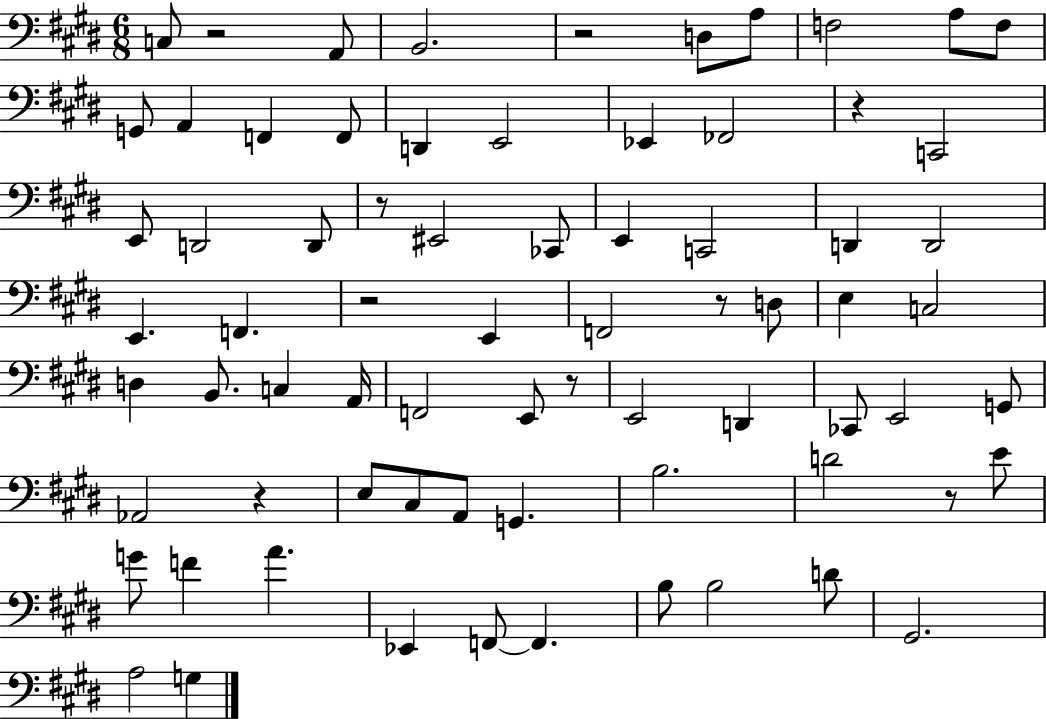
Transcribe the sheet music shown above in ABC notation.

X:1
T:
M:6/8
L:1/8
K:E clef=bass
=C, z4 A,, | B,,6 | z4 =D, A, | =F,4 A, =F, |
=G,, A,,2 =F,,2 =F,, | =D,,2 E,,4 | _E,,2 _F,,4 | z2 =C,,4 |
E,, =D,,4 =D,, | z ^E,,4 _C,, | E,,2 =C,,4 | =D,,2 =D,,4 |
E,,3 =F,,3 | z4 E,,2 | =F,,4 z =D, | E,2 =C,4 |
=D,2 B,,3/2 =C,2 A,,/2 | =F,,4 E,, z | E,,4 =D,,2 | _C,, E,,4 =G,, |
_A,,4 z2 | E, C, A,, =G,,3 | B,6 | =D4 z E |
=G =F2 A3 | _E,,2 =F,,- =F,,3 | B, B,4 =D | G,,6 |
A,4 =G,2 |]